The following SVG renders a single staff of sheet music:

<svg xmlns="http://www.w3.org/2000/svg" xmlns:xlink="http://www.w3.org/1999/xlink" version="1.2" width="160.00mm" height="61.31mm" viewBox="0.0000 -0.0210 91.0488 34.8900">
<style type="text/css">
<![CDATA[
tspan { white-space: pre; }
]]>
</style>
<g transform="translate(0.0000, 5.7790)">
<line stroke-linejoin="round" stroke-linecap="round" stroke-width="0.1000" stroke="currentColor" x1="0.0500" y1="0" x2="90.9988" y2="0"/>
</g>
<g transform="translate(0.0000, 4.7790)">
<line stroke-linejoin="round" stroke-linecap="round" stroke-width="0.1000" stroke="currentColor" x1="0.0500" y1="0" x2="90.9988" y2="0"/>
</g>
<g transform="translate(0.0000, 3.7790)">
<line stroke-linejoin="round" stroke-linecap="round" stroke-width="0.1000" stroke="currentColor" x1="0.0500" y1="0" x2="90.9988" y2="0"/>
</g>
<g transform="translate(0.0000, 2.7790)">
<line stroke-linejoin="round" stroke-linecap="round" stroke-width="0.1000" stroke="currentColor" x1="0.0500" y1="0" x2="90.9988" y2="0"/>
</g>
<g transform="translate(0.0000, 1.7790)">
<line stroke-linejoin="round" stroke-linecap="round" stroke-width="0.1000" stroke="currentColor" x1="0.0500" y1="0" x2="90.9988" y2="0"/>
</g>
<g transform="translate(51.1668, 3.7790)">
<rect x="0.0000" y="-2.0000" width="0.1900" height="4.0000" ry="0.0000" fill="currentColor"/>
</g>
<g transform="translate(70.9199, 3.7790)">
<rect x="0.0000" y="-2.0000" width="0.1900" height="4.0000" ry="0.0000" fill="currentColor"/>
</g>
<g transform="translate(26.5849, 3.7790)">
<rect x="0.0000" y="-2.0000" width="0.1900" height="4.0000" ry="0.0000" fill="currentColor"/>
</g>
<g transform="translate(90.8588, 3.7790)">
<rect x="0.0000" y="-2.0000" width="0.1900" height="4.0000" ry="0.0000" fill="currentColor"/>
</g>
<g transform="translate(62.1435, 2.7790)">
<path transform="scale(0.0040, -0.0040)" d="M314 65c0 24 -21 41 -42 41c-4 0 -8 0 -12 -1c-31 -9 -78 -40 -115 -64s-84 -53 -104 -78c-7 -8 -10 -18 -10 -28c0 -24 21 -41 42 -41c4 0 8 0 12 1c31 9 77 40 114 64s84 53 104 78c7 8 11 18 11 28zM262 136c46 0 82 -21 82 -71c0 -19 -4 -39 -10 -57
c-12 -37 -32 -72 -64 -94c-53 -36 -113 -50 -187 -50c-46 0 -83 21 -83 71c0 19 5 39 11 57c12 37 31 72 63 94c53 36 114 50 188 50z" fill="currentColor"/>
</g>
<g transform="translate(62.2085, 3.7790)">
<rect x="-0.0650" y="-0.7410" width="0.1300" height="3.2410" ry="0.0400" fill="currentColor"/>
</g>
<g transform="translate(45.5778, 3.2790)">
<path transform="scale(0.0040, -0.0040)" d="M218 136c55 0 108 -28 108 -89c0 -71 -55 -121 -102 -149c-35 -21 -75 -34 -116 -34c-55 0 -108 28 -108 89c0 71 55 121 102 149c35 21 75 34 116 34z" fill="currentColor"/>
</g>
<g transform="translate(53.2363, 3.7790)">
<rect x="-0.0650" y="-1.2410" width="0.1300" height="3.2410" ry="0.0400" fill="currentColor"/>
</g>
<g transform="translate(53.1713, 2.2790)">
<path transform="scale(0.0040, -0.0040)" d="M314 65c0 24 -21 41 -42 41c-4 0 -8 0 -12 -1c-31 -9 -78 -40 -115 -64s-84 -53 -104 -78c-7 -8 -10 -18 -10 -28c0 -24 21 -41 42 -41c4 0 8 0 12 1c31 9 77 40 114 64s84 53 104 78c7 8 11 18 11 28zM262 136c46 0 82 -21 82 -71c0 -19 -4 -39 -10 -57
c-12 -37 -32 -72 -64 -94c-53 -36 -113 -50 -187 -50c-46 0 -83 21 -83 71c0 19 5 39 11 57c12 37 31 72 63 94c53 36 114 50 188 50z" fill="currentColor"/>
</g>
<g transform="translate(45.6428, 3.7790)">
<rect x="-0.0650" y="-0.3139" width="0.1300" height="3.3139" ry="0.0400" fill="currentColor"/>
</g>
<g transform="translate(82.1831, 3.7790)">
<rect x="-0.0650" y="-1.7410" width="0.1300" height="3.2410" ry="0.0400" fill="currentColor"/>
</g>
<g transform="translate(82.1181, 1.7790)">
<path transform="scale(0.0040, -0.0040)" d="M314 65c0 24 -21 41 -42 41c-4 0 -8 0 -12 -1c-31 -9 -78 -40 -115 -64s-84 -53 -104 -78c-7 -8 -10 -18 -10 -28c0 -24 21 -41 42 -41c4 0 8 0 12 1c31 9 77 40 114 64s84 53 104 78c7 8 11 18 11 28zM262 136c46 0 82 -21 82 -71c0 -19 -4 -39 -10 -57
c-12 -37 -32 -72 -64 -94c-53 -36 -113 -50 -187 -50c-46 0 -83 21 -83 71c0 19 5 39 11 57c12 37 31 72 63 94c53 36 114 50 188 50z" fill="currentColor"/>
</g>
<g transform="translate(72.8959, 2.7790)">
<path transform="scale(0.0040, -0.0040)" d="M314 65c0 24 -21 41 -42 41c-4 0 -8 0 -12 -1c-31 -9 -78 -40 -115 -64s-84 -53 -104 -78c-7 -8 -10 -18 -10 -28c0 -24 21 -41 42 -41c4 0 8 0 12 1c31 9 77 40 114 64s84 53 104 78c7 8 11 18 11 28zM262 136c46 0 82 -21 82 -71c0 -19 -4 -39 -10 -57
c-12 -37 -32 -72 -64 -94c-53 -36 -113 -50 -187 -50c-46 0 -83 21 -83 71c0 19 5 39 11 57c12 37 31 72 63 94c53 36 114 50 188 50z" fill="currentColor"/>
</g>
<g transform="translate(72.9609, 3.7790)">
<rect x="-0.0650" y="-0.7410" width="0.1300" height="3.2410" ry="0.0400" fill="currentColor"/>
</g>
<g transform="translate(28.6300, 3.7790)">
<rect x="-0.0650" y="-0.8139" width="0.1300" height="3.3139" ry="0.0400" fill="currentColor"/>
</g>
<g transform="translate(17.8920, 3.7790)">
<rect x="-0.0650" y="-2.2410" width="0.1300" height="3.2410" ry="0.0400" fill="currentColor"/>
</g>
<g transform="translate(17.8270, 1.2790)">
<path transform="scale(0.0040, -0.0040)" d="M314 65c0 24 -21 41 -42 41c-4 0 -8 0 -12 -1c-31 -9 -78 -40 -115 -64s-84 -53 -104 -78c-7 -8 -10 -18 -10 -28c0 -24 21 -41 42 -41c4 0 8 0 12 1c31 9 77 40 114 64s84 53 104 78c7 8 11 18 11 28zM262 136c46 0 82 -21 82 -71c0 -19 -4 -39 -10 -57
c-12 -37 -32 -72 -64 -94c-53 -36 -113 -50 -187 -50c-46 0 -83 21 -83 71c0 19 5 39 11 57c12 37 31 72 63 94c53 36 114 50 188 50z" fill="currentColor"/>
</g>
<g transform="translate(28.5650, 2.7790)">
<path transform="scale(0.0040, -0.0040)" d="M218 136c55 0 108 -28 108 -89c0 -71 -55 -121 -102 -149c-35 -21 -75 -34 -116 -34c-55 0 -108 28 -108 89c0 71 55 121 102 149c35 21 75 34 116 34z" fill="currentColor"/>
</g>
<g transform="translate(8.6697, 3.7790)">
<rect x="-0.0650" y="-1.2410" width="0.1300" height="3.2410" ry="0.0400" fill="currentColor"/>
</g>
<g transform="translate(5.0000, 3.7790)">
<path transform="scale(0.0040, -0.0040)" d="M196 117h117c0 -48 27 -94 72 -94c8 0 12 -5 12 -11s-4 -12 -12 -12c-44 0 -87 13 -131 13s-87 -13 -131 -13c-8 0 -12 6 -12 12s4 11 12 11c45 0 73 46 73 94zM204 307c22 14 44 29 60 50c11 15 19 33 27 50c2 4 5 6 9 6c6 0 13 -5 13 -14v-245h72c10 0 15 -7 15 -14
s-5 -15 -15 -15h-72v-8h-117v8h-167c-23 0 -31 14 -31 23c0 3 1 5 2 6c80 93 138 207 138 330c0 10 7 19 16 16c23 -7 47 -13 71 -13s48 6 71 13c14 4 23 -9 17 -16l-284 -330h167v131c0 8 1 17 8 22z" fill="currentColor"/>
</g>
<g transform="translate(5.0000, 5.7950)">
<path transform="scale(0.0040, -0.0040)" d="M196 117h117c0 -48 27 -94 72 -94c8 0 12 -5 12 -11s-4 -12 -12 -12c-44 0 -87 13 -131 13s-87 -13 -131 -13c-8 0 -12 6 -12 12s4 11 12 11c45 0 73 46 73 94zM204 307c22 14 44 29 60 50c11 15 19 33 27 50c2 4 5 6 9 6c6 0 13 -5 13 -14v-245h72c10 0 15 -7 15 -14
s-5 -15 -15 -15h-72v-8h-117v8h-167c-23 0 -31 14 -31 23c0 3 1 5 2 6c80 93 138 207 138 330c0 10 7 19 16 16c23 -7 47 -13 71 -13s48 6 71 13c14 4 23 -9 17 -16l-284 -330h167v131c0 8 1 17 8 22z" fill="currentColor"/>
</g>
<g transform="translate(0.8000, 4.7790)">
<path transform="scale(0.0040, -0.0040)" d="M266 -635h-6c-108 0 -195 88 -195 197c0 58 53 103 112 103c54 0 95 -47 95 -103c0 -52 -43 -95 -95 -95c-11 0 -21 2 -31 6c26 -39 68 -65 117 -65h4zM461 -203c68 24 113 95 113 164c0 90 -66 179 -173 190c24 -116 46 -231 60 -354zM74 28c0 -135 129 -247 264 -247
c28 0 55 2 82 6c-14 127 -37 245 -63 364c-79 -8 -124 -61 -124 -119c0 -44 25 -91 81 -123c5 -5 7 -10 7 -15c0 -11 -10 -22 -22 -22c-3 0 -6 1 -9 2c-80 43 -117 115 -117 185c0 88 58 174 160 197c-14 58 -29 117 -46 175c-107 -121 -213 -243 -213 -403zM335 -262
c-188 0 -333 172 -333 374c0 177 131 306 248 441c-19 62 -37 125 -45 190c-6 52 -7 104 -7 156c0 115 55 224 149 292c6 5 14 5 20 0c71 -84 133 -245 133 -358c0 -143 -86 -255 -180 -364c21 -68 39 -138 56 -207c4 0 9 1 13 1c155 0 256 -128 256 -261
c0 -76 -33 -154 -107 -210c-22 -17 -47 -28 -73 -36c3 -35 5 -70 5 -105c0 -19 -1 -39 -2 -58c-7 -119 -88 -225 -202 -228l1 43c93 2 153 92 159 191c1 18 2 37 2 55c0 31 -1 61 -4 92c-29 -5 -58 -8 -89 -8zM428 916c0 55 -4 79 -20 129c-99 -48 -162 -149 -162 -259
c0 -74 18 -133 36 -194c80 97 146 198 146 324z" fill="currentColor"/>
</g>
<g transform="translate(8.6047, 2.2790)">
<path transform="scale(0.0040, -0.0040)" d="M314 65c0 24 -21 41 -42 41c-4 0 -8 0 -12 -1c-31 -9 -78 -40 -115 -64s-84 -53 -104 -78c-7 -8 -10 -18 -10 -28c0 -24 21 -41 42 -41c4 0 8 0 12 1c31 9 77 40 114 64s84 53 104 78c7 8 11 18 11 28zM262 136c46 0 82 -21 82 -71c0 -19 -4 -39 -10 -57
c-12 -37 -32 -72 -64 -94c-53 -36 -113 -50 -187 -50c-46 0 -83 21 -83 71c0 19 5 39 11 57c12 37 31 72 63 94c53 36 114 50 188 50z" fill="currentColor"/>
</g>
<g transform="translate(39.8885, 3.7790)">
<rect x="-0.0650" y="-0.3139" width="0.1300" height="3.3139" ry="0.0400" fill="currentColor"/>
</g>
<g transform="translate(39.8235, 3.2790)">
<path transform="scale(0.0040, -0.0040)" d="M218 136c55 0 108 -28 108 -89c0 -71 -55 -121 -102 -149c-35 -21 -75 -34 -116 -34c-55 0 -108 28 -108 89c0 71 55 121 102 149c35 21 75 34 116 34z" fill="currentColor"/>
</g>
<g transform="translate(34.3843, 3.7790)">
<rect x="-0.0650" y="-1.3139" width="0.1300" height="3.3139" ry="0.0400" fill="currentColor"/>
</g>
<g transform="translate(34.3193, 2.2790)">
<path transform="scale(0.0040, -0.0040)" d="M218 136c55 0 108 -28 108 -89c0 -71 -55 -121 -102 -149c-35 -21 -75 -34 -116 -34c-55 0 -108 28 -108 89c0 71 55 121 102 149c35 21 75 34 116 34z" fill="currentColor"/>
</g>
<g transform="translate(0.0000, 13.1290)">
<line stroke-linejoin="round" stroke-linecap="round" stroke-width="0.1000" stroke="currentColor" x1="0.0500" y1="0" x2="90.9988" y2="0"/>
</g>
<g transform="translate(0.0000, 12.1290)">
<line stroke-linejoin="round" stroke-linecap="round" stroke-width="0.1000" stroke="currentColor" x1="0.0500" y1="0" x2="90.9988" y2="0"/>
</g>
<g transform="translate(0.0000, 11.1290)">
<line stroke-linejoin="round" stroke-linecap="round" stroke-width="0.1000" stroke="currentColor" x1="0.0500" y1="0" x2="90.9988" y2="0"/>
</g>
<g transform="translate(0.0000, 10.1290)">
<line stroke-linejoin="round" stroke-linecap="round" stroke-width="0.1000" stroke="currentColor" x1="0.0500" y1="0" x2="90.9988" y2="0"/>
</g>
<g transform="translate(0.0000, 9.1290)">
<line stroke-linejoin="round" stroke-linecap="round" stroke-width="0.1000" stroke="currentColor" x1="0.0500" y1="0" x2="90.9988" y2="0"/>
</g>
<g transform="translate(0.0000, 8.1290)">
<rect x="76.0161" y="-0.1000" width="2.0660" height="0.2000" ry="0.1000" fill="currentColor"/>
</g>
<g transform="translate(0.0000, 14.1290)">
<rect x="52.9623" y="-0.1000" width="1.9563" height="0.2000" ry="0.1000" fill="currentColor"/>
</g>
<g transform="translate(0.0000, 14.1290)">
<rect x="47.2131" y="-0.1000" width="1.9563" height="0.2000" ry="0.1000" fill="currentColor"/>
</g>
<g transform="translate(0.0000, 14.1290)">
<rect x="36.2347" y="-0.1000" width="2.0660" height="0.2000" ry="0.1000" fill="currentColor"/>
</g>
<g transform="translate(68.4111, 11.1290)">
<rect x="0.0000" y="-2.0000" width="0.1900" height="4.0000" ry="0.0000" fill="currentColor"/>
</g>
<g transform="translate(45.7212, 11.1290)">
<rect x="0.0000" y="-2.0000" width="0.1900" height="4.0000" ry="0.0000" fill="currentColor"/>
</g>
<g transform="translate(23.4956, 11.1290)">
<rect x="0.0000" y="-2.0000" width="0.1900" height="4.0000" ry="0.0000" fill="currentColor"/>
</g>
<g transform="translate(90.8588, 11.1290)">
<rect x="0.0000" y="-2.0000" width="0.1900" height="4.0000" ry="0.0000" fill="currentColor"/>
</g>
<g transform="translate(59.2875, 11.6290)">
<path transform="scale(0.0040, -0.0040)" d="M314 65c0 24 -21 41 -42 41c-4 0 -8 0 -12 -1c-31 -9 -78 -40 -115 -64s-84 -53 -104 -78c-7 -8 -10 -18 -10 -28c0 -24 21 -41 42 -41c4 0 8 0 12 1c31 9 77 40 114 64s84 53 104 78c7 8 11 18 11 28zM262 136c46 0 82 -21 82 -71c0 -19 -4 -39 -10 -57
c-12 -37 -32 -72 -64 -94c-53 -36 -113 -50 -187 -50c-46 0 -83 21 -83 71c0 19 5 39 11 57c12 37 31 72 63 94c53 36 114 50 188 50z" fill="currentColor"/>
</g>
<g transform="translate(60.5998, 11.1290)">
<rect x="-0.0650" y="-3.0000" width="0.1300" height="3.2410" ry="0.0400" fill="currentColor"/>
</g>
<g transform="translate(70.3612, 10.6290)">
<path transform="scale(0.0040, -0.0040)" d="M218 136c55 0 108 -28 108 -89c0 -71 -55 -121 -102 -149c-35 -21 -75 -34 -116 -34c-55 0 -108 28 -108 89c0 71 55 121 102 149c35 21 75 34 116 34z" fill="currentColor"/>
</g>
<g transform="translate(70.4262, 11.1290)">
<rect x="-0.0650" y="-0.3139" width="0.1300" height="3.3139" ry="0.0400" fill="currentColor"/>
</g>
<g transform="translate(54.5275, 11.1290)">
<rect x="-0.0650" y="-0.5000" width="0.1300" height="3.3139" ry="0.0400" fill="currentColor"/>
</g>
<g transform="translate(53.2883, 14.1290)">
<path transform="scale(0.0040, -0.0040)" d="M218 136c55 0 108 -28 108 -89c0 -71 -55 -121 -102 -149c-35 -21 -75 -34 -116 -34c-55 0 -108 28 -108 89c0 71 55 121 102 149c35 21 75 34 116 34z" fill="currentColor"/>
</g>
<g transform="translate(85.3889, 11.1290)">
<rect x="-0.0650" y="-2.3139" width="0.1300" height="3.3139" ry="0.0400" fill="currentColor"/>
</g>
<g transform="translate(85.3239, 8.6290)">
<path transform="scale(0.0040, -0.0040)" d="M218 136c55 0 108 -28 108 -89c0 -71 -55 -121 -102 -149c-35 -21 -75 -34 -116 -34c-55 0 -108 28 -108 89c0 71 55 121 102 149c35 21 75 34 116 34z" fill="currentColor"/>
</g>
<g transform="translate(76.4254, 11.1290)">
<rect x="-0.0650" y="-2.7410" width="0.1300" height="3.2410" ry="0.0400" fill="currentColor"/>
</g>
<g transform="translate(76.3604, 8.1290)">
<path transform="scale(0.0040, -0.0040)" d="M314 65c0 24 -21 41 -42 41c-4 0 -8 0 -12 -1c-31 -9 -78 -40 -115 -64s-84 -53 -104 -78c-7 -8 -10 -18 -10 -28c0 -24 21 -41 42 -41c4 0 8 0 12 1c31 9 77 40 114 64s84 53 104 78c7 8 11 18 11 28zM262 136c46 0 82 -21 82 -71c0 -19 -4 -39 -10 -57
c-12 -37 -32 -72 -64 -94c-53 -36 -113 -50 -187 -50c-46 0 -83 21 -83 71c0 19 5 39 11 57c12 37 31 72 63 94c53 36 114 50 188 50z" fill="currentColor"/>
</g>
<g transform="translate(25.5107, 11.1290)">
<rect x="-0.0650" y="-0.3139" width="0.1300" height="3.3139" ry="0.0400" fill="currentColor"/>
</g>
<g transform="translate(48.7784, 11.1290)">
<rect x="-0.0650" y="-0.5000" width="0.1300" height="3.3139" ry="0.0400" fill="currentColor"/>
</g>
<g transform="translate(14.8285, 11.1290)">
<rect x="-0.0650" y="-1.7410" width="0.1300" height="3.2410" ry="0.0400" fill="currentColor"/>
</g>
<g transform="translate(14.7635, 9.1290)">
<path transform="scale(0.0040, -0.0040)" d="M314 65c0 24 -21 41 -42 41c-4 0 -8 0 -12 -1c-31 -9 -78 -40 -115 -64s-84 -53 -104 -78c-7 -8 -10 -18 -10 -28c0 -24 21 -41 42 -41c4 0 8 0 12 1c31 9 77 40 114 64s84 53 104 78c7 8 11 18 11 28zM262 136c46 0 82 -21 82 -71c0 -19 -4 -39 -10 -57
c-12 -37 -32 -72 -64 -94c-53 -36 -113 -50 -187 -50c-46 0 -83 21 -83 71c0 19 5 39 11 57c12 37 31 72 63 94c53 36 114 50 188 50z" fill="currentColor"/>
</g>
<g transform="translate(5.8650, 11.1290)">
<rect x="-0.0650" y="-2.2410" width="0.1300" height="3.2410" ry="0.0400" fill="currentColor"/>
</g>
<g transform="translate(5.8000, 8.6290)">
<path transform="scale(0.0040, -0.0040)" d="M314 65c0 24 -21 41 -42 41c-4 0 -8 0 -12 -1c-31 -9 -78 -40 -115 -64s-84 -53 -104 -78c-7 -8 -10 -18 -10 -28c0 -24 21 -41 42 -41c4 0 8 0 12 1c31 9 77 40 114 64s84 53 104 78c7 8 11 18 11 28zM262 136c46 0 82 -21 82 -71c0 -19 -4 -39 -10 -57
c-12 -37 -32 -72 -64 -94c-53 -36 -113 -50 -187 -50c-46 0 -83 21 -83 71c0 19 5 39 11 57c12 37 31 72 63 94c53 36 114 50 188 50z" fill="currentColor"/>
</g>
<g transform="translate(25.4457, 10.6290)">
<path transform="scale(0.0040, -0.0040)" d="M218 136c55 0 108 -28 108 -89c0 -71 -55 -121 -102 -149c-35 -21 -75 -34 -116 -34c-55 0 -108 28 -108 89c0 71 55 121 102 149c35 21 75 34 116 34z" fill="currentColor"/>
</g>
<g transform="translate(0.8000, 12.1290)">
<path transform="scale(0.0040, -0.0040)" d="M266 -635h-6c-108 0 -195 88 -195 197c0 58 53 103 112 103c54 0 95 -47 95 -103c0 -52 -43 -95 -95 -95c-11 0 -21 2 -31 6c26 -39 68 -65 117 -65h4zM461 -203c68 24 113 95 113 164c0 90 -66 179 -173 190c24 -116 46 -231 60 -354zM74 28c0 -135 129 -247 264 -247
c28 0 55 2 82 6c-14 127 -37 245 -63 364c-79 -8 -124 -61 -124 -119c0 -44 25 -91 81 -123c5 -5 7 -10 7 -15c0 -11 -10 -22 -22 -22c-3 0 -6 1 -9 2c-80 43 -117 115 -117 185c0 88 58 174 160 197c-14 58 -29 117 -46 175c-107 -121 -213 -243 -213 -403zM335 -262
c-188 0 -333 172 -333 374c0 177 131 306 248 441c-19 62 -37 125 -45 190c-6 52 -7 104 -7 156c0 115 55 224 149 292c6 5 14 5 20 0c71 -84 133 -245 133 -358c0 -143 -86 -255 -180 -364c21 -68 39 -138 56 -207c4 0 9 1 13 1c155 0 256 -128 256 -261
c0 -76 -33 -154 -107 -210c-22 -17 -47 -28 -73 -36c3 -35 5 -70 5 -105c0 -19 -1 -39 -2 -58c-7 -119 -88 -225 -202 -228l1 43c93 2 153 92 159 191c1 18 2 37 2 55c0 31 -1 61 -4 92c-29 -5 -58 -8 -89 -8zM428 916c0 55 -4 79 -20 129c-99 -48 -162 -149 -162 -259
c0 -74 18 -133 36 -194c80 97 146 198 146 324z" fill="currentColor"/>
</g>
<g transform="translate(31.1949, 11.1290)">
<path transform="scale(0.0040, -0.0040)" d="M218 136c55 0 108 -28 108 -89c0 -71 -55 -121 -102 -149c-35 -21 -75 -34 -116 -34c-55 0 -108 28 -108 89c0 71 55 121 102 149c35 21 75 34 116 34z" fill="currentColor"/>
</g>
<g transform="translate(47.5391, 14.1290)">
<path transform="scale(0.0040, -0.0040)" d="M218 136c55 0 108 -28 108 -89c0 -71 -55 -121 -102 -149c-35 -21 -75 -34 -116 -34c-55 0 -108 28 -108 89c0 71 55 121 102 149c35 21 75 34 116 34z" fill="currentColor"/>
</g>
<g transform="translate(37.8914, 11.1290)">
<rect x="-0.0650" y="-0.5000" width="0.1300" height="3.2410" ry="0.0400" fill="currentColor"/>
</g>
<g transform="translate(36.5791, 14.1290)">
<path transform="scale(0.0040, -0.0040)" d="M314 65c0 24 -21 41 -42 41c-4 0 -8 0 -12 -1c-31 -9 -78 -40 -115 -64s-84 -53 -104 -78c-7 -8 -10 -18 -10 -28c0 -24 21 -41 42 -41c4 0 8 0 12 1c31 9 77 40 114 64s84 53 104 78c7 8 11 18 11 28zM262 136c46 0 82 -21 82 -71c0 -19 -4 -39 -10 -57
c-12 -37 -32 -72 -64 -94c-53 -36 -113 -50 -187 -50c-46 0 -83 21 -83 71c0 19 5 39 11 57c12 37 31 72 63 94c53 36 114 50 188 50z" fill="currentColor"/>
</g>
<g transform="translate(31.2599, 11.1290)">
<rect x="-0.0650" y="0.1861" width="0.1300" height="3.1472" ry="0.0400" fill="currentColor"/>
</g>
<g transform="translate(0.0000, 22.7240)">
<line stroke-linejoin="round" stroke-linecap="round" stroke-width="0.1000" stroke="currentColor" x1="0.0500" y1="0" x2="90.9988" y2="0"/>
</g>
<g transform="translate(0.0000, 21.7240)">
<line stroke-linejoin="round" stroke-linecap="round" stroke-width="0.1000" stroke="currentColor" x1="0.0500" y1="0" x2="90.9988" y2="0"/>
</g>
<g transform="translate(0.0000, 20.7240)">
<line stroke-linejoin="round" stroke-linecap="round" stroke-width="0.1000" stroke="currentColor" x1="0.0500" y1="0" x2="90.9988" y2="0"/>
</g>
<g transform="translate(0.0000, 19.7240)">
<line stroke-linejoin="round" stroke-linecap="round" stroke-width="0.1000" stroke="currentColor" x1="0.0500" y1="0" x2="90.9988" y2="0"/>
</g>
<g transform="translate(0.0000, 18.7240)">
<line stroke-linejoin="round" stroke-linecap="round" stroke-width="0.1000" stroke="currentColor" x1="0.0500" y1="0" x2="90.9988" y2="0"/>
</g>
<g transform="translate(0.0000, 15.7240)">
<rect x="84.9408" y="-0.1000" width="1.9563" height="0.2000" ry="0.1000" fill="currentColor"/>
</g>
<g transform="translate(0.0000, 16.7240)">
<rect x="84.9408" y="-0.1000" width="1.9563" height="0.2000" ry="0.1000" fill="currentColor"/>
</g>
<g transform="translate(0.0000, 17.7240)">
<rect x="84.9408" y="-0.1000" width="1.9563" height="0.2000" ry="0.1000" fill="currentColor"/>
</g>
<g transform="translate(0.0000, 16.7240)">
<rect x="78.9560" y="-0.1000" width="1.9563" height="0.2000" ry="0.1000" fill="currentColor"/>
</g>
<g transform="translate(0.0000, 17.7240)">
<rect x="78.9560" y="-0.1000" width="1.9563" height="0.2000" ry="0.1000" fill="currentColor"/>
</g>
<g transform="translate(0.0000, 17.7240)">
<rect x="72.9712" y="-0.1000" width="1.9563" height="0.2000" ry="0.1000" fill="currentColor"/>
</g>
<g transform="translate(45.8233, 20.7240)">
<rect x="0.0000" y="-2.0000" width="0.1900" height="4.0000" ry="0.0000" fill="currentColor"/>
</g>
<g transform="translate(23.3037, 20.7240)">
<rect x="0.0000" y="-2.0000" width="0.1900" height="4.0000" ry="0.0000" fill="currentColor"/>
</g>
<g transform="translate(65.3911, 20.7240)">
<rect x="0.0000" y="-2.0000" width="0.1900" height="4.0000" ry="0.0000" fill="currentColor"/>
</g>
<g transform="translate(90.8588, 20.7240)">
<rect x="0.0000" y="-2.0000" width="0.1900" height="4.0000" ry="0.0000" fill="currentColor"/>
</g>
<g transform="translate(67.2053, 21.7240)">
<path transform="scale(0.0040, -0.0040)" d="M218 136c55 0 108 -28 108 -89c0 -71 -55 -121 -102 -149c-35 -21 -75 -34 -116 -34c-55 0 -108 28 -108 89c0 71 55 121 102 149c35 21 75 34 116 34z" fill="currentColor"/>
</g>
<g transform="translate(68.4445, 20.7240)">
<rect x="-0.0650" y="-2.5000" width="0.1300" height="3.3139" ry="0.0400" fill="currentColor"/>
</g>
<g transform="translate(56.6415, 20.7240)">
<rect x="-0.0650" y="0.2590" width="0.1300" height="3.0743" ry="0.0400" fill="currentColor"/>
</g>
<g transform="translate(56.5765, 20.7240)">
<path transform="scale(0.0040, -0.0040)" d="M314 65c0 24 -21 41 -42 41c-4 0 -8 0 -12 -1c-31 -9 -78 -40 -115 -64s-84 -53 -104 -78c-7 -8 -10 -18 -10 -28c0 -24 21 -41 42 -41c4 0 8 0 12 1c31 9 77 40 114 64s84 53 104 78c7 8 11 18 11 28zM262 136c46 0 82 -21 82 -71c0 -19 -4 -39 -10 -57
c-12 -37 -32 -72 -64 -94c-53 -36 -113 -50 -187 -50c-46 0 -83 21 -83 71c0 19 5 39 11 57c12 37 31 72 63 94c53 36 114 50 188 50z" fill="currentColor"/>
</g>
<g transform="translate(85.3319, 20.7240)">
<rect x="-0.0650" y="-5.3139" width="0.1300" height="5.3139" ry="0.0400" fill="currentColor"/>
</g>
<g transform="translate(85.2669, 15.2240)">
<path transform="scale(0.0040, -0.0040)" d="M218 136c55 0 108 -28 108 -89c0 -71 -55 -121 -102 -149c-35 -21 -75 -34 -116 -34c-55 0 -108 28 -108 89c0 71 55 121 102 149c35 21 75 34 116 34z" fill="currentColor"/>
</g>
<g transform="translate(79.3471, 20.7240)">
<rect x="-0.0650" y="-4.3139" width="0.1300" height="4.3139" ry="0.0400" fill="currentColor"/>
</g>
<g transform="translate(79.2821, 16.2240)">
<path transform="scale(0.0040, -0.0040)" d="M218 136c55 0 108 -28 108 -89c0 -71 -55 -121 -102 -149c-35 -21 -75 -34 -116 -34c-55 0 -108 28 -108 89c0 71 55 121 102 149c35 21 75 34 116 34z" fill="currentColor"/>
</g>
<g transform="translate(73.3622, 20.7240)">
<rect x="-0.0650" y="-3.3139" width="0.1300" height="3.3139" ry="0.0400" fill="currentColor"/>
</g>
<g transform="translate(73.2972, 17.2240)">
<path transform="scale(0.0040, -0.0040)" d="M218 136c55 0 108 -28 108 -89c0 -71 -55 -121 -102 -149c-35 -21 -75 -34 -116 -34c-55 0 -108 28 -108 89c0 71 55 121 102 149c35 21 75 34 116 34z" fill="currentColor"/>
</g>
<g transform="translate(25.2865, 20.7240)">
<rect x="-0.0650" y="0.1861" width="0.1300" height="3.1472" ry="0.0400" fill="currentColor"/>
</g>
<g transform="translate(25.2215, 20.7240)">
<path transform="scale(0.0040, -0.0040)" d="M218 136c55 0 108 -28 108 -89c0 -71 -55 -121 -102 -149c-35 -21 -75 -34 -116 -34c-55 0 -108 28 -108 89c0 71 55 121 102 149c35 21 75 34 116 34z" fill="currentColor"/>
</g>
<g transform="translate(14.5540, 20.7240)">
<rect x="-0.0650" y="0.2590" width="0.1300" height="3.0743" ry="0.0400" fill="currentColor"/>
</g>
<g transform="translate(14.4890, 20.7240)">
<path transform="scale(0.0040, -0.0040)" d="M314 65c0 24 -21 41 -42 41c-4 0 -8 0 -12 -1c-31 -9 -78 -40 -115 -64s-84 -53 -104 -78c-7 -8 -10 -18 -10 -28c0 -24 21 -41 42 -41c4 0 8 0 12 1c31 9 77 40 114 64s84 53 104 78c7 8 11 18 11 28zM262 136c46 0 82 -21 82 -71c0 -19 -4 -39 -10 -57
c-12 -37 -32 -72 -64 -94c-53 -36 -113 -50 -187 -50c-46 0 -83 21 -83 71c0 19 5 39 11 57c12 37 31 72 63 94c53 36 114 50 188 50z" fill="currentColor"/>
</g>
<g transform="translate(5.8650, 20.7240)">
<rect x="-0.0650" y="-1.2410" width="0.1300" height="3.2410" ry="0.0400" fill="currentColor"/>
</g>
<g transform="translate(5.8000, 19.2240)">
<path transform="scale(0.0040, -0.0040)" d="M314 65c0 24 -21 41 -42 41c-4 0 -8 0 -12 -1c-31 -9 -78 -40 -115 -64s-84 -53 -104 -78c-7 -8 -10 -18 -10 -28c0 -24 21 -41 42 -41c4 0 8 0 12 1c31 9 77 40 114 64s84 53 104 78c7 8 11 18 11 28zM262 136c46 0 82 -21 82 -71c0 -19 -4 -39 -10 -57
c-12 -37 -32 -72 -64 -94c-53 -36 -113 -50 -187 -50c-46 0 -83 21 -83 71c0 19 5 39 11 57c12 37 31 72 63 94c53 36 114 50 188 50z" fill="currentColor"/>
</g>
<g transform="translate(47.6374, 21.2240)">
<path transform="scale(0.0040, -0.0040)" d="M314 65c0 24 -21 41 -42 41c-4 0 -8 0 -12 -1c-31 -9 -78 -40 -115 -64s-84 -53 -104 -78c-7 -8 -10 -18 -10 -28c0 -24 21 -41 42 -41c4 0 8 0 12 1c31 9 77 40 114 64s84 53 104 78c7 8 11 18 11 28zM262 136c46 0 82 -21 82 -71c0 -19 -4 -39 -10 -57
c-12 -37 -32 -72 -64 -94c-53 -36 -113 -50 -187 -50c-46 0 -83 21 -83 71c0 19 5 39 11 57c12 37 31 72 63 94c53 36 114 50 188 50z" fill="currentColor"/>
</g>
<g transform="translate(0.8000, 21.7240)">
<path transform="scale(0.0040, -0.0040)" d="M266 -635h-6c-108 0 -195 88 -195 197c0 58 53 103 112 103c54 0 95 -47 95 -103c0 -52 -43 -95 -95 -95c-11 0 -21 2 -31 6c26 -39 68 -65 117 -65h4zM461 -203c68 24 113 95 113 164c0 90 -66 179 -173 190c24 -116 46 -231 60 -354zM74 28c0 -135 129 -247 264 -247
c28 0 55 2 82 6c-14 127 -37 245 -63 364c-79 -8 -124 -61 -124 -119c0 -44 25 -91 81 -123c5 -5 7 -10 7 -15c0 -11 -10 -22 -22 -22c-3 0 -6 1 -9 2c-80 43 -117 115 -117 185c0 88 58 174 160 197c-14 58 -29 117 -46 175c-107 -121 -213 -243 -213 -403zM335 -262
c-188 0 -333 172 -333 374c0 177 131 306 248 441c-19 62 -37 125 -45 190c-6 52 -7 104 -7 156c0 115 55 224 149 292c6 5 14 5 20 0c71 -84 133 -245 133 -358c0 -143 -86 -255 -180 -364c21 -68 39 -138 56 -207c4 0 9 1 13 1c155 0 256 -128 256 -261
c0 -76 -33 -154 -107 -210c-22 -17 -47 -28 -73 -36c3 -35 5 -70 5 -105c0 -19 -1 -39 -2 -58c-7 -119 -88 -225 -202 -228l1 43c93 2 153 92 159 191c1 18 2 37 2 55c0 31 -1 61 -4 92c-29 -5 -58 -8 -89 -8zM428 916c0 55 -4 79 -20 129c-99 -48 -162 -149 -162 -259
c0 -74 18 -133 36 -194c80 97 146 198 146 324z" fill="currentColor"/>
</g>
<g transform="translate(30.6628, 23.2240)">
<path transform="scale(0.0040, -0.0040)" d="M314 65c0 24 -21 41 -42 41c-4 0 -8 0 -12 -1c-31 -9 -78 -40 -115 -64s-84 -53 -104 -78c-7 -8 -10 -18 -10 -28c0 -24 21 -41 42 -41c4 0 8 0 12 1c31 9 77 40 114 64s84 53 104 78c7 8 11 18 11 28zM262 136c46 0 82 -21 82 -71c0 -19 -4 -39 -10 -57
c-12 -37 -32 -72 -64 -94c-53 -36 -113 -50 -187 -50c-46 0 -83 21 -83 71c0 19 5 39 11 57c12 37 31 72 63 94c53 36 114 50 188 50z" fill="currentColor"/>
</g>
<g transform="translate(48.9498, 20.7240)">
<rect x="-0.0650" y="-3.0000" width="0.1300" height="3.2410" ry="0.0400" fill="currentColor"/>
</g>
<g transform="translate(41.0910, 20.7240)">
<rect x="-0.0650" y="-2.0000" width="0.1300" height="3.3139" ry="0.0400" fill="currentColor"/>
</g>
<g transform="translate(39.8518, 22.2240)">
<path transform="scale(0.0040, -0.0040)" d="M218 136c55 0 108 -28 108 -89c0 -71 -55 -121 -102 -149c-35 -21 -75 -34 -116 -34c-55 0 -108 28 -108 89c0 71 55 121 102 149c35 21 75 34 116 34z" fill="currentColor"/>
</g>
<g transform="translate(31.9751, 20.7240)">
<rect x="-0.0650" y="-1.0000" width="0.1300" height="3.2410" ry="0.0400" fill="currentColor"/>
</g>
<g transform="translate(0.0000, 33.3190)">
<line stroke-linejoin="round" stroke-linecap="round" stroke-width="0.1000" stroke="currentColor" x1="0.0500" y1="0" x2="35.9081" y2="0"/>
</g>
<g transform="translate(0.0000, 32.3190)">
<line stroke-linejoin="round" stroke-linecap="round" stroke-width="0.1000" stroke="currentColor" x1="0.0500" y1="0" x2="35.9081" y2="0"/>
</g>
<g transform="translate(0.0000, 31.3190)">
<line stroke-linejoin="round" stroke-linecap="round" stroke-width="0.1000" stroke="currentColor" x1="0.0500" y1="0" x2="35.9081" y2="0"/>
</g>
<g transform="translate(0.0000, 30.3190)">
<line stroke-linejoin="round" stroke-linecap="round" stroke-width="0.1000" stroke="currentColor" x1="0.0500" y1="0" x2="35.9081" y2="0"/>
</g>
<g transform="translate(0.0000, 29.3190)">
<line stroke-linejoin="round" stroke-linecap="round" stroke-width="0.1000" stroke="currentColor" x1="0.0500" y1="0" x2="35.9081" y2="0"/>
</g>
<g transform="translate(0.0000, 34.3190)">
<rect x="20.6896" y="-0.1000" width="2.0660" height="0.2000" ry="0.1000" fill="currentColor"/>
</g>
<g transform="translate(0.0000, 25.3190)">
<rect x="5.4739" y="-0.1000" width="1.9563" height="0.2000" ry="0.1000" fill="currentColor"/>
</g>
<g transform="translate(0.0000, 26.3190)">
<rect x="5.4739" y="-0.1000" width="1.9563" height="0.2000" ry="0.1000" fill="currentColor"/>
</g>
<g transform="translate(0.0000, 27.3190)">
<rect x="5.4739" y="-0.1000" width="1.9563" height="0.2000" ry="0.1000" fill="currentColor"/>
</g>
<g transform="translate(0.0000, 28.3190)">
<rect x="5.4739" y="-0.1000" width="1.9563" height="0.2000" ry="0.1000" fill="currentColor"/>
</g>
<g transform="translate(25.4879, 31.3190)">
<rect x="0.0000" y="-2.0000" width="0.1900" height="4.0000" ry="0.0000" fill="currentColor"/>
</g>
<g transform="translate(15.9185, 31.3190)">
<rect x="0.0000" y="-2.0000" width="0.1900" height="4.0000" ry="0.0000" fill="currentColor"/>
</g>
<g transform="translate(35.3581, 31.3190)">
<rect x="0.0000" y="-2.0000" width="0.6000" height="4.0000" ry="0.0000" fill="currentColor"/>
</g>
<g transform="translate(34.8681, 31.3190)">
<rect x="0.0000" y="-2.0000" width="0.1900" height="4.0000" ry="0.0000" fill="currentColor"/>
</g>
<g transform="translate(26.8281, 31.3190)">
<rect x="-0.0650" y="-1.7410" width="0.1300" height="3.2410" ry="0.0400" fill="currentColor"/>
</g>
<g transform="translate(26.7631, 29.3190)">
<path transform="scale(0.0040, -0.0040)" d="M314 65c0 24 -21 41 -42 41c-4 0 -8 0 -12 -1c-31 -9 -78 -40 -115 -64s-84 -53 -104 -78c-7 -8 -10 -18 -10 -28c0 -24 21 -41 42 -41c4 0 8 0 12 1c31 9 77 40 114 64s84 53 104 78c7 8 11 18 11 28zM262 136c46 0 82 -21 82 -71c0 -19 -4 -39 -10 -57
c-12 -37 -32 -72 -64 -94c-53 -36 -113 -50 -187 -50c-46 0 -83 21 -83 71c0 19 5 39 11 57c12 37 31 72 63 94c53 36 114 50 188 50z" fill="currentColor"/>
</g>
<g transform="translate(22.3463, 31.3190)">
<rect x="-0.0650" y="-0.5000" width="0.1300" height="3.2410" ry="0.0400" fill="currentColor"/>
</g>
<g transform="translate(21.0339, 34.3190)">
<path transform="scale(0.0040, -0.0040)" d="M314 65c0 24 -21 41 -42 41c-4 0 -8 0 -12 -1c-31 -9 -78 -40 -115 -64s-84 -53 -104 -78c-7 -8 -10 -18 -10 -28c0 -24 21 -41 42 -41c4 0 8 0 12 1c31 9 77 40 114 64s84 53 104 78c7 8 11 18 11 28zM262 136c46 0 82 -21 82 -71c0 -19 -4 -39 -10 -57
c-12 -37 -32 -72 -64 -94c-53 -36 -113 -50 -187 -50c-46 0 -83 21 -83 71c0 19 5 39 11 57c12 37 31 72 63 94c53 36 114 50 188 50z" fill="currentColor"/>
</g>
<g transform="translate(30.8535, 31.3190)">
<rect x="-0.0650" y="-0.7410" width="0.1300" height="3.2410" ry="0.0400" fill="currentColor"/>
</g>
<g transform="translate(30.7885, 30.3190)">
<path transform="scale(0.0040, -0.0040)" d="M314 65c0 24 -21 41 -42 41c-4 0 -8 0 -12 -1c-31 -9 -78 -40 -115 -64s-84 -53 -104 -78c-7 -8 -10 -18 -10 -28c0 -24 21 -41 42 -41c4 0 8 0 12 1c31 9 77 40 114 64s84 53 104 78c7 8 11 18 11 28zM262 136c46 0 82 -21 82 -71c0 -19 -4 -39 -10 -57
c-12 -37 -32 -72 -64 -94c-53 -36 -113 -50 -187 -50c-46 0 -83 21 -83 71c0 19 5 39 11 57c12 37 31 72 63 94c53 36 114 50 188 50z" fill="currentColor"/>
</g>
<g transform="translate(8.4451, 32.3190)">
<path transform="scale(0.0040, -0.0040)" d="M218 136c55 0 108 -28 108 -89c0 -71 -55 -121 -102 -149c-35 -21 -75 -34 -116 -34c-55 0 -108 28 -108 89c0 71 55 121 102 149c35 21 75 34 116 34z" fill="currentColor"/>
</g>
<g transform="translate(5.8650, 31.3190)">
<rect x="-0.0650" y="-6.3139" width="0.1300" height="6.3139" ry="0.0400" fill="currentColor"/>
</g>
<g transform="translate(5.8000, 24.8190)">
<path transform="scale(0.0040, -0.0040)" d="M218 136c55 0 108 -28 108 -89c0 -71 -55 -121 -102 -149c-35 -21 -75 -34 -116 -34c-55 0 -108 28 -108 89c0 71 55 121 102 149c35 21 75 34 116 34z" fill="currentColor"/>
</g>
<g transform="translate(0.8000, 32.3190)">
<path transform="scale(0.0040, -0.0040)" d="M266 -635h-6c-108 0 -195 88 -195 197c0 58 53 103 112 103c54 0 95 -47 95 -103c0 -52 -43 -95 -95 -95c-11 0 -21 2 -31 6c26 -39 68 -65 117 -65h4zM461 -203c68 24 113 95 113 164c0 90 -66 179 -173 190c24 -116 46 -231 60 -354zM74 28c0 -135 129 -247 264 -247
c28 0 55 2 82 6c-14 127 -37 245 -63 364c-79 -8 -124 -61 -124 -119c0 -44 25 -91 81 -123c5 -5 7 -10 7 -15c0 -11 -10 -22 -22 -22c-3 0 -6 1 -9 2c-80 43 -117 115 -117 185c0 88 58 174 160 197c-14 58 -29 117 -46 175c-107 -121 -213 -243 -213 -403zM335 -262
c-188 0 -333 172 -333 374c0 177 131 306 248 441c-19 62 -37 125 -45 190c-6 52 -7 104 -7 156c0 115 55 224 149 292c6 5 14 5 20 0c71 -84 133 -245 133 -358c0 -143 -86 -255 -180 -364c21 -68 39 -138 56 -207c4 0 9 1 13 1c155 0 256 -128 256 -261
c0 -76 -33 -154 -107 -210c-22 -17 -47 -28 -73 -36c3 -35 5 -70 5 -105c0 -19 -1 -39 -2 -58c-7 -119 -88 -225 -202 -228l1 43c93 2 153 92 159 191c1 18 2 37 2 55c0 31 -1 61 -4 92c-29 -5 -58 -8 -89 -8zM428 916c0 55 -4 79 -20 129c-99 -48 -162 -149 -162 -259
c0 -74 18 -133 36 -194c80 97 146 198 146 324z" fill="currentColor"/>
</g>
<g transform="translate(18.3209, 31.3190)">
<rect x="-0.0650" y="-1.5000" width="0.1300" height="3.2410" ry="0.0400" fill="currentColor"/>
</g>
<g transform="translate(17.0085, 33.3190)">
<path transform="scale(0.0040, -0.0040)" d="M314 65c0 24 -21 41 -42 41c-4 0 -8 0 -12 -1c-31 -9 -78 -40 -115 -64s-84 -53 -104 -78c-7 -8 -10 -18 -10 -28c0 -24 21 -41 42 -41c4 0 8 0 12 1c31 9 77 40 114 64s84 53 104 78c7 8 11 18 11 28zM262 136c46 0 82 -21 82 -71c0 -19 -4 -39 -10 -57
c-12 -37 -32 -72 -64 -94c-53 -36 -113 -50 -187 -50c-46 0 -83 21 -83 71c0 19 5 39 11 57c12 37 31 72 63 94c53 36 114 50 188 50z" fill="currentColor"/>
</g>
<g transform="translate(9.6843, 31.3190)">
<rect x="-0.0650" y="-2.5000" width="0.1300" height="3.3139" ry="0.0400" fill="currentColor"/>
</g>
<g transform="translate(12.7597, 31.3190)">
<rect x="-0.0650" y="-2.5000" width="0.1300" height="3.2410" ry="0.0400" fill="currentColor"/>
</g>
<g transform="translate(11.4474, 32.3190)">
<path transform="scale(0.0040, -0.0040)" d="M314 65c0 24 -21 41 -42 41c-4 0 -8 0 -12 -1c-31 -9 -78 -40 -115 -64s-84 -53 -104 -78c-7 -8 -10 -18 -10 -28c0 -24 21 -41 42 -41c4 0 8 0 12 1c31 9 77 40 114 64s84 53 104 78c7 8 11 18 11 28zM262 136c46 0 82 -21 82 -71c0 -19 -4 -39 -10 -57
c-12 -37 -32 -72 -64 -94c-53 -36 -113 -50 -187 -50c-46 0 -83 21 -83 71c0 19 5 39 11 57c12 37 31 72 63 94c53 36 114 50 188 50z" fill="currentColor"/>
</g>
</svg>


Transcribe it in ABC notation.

X:1
T:
M:4/4
L:1/8
K:C
e4 g4 | d2 e2 c2 c2 | e4 d4 | d4 f4 |
g4 f4 | c2 B2 C4 | C2 C2 A4 | c2 a4 g2 |
e4 B4 | B2 D4 F2 | A4 B4 | G2 b2 d'2 f'2 |
a'2 G2 G4 | E4 C4 | f4 d4 |]